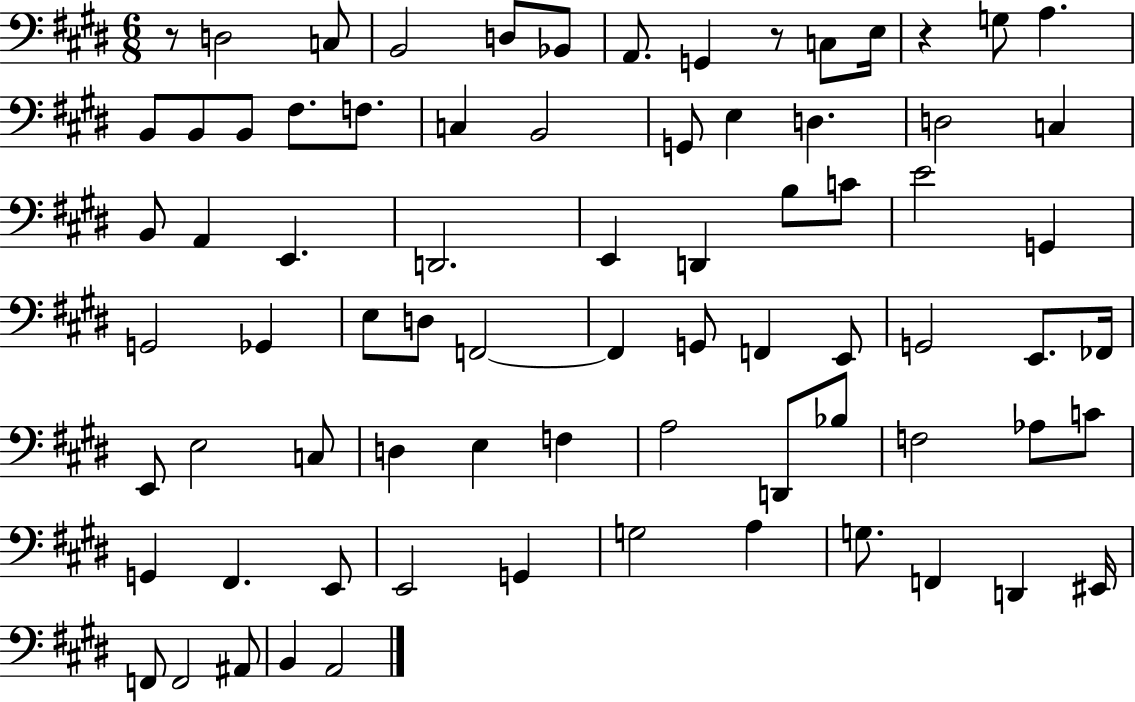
{
  \clef bass
  \numericTimeSignature
  \time 6/8
  \key e \major
  r8 d2 c8 | b,2 d8 bes,8 | a,8. g,4 r8 c8 e16 | r4 g8 a4. | \break b,8 b,8 b,8 fis8. f8. | c4 b,2 | g,8 e4 d4. | d2 c4 | \break b,8 a,4 e,4. | d,2. | e,4 d,4 b8 c'8 | e'2 g,4 | \break g,2 ges,4 | e8 d8 f,2~ | f,4 g,8 f,4 e,8 | g,2 e,8. fes,16 | \break e,8 e2 c8 | d4 e4 f4 | a2 d,8 bes8 | f2 aes8 c'8 | \break g,4 fis,4. e,8 | e,2 g,4 | g2 a4 | g8. f,4 d,4 eis,16 | \break f,8 f,2 ais,8 | b,4 a,2 | \bar "|."
}